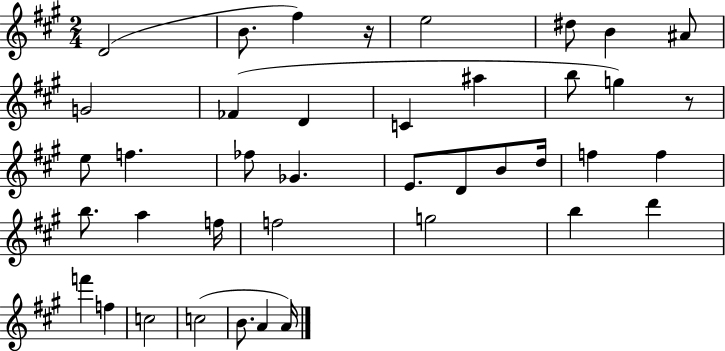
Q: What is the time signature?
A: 2/4